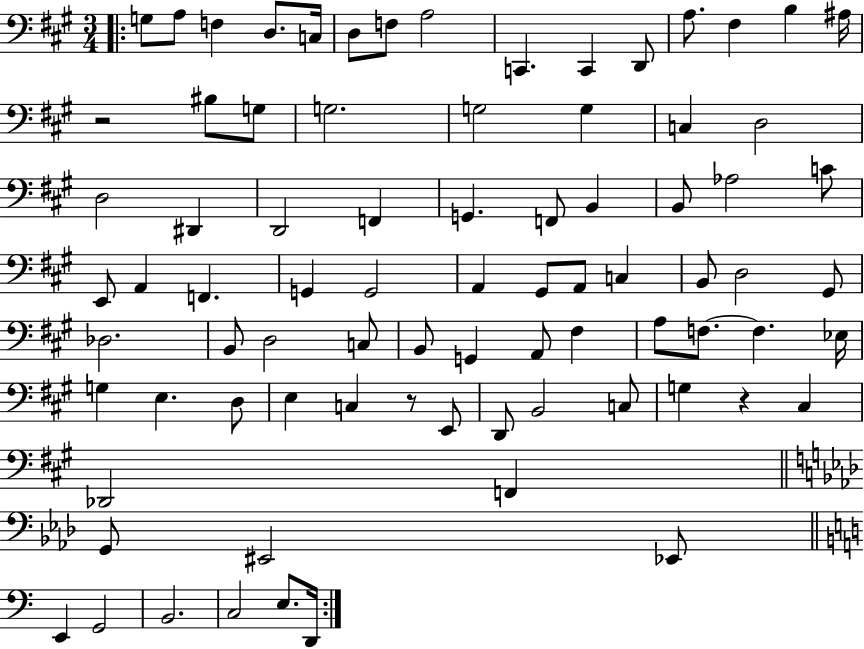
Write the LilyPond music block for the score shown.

{
  \clef bass
  \numericTimeSignature
  \time 3/4
  \key a \major
  \repeat volta 2 { \bar ".|:" g8 a8 f4 d8. c16 | d8 f8 a2 | c,4. c,4 d,8 | a8. fis4 b4 ais16 | \break r2 bis8 g8 | g2. | g2 g4 | c4 d2 | \break d2 dis,4 | d,2 f,4 | g,4. f,8 b,4 | b,8 aes2 c'8 | \break e,8 a,4 f,4. | g,4 g,2 | a,4 gis,8 a,8 c4 | b,8 d2 gis,8 | \break des2. | b,8 d2 c8 | b,8 g,4 a,8 fis4 | a8 f8.~ f4. ees16 | \break g4 e4. d8 | e4 c4 r8 e,8 | d,8 b,2 c8 | g4 r4 cis4 | \break des,2 f,4 | \bar "||" \break \key aes \major g,8 eis,2 ees,8 | \bar "||" \break \key a \minor e,4 g,2 | b,2. | c2 e8. d,16 | }
}